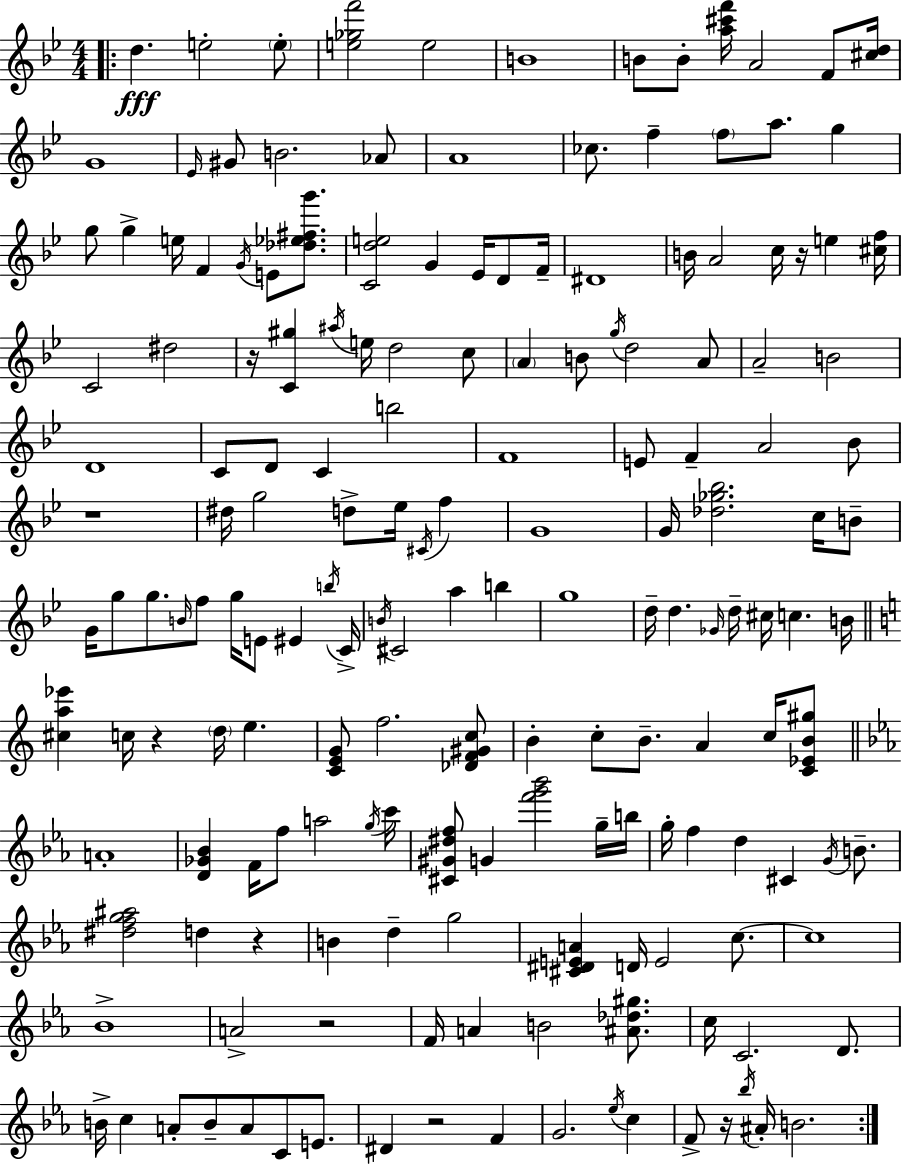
D5/q. E5/h E5/e [E5,Gb5,F6]/h E5/h B4/w B4/e B4/e [A5,C#6,F6]/s A4/h F4/e [C#5,D5]/s G4/w {Eb4/s} G#4/e B4/h. Ab4/e A4/w Cb5/e. F5/q F5/e A5/e. G5/q G5/e G5/q E5/s F4/q {G4/s} E4/e [Db5,Eb5,F#5,G6]/e. [C4,D5,E5]/h G4/q Eb4/s D4/e F4/s D#4/w B4/s A4/h C5/s R/s E5/q [C#5,F5]/s C4/h D#5/h R/s [C4,G#5]/q {A#5/s} E5/s D5/h C5/e A4/q B4/e {G5/s} D5/h A4/e A4/h B4/h D4/w C4/e D4/e C4/q B5/h F4/w E4/e F4/q A4/h Bb4/e R/w D#5/s G5/h D5/e Eb5/s {C#4/s} F5/q G4/w G4/s [Db5,Gb5,Bb5]/h. C5/s B4/e G4/s G5/e G5/e. {B4/s} F5/e G5/s E4/e E#4/q {B5/s} C4/s {B4/s} C#4/h A5/q B5/q G5/w D5/s D5/q. {Gb4/s} D5/s C#5/s C5/q. B4/s [C#5,A5,Eb6]/q C5/s R/q D5/s E5/q. [C4,E4,G4]/e F5/h. [Db4,F4,G#4,C5]/e B4/q C5/e B4/e. A4/q C5/s [C4,Eb4,B4,G#5]/e A4/w [D4,Gb4,Bb4]/q F4/s F5/e A5/h {G5/s} C6/s [C#4,G#4,D#5,F5]/e G4/q [F6,G6,Bb6]/h G5/s B5/s G5/s F5/q D5/q C#4/q {G4/s} B4/e. [D#5,F5,G5,A#5]/h D5/q R/q B4/q D5/q G5/h [C#4,D#4,E4,A4]/q D4/s E4/h C5/e. C5/w Bb4/w A4/h R/h F4/s A4/q B4/h [A#4,Db5,G#5]/e. C5/s C4/h. D4/e. B4/s C5/q A4/e B4/e A4/e C4/e E4/e. D#4/q R/h F4/q G4/h. {Eb5/s} C5/q F4/e R/s {Bb5/s} A#4/s B4/h.